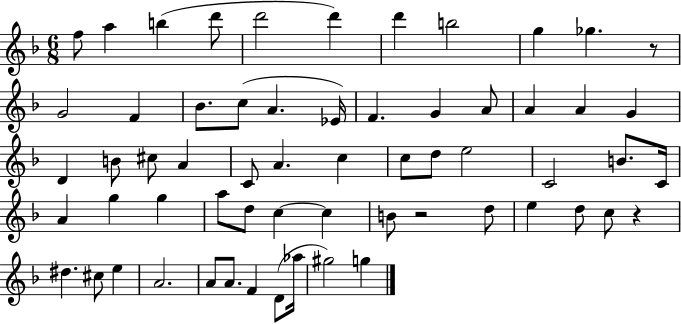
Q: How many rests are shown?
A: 3